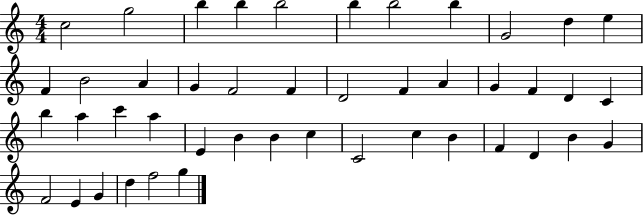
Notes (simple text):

C5/h G5/h B5/q B5/q B5/h B5/q B5/h B5/q G4/h D5/q E5/q F4/q B4/h A4/q G4/q F4/h F4/q D4/h F4/q A4/q G4/q F4/q D4/q C4/q B5/q A5/q C6/q A5/q E4/q B4/q B4/q C5/q C4/h C5/q B4/q F4/q D4/q B4/q G4/q F4/h E4/q G4/q D5/q F5/h G5/q